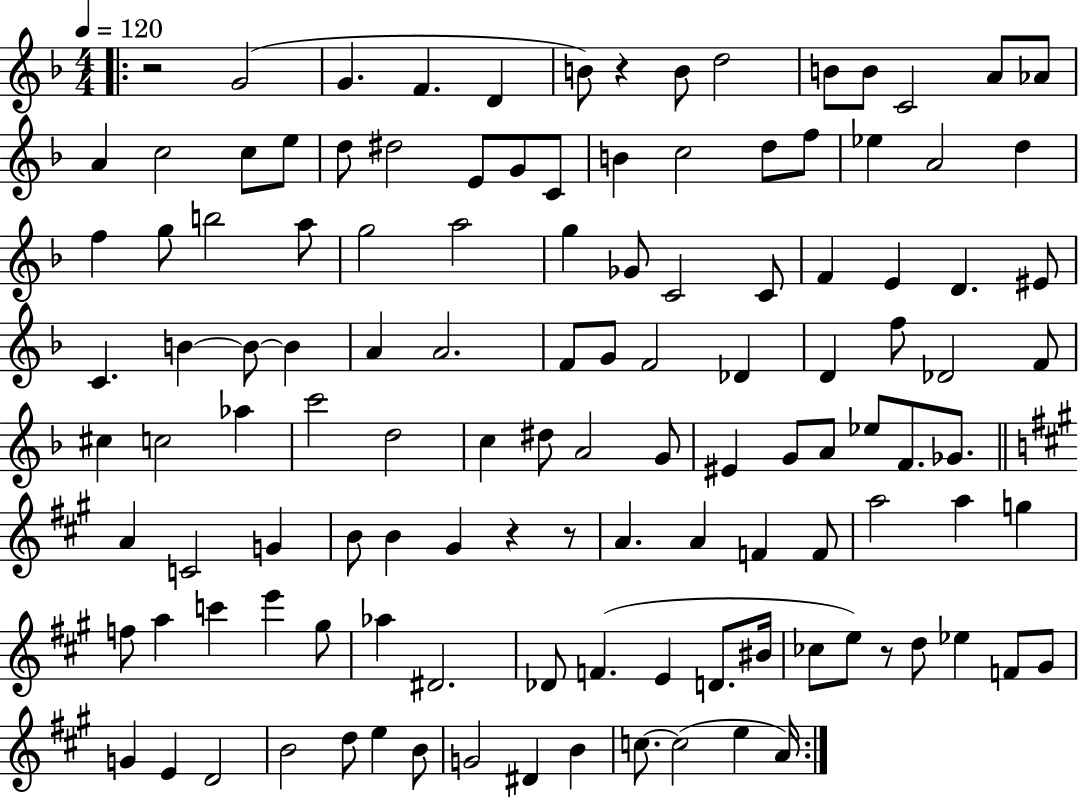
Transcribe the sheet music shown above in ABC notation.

X:1
T:
M:4/4
L:1/8
Q:1/4=120
K:F
|: z4 (G4 | G3 F3 D2 | =B) z2 =B d4 | =B =B C4 A _A |
A2 c4 c e | d ^d4 E G C | =B2 c4 d f | _e2 A4 d2 |
f2 g =b4 a | g4 a4 | g2 _G C4 C | F2 E2 D3 ^E |
C3 =B2- =B- =B2 | A2 A6 | F G F4 _D2 | D2 f _D4 F |
^c2 =c4 _a2 | c'4 d4 | c2 ^d A4 G | ^E2 G A _e F3/2 _G3/2 ||
K:A
A2 =C4 =G2 | B B2 G2 z2 z | A3 A2 =F2 =F | a4 a2 =g2 |
=f a2 =c'2 e'2 g | _a2 ^D6 | _D (=F3 E2 =D3/2 ^B/2 | _c e) z d _e2 =F G |
=G2 E2 D4 | B4 d e2 B | =G4 ^D2 B2 | =c3/2- (=c4 e2 A/2) :|